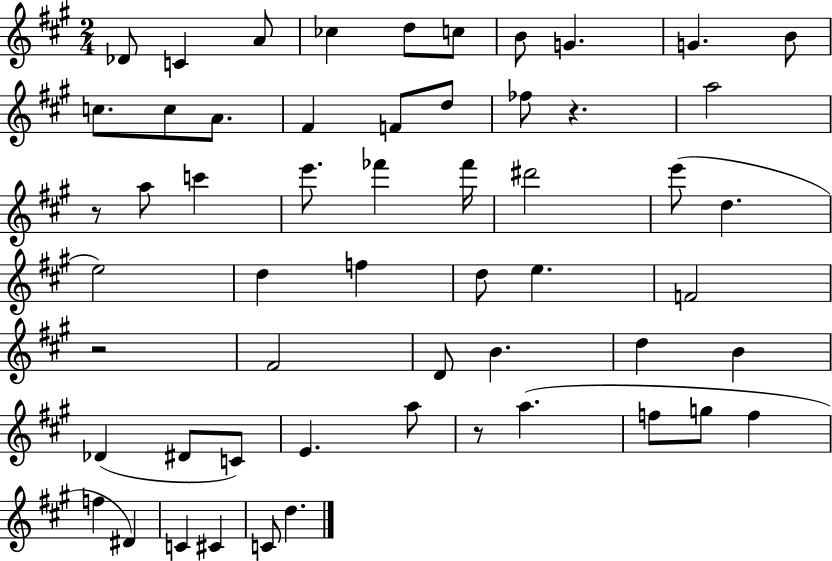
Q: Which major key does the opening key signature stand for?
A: A major